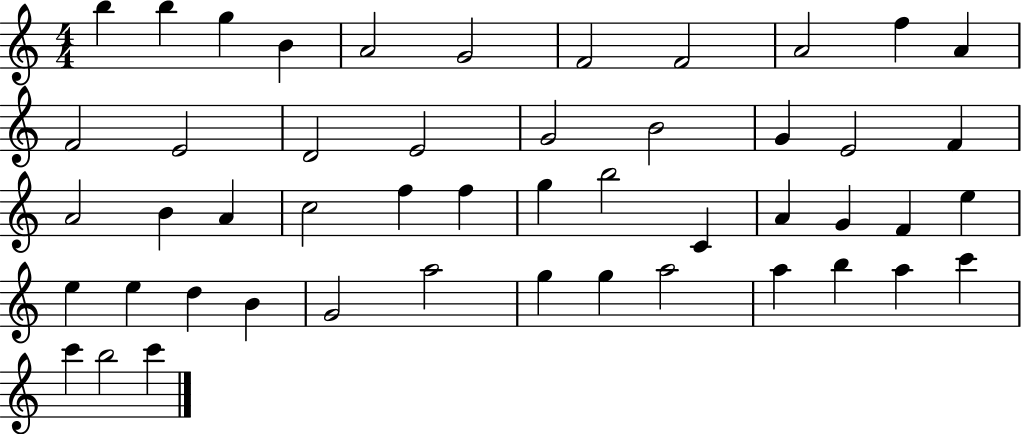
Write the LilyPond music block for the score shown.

{
  \clef treble
  \numericTimeSignature
  \time 4/4
  \key c \major
  b''4 b''4 g''4 b'4 | a'2 g'2 | f'2 f'2 | a'2 f''4 a'4 | \break f'2 e'2 | d'2 e'2 | g'2 b'2 | g'4 e'2 f'4 | \break a'2 b'4 a'4 | c''2 f''4 f''4 | g''4 b''2 c'4 | a'4 g'4 f'4 e''4 | \break e''4 e''4 d''4 b'4 | g'2 a''2 | g''4 g''4 a''2 | a''4 b''4 a''4 c'''4 | \break c'''4 b''2 c'''4 | \bar "|."
}